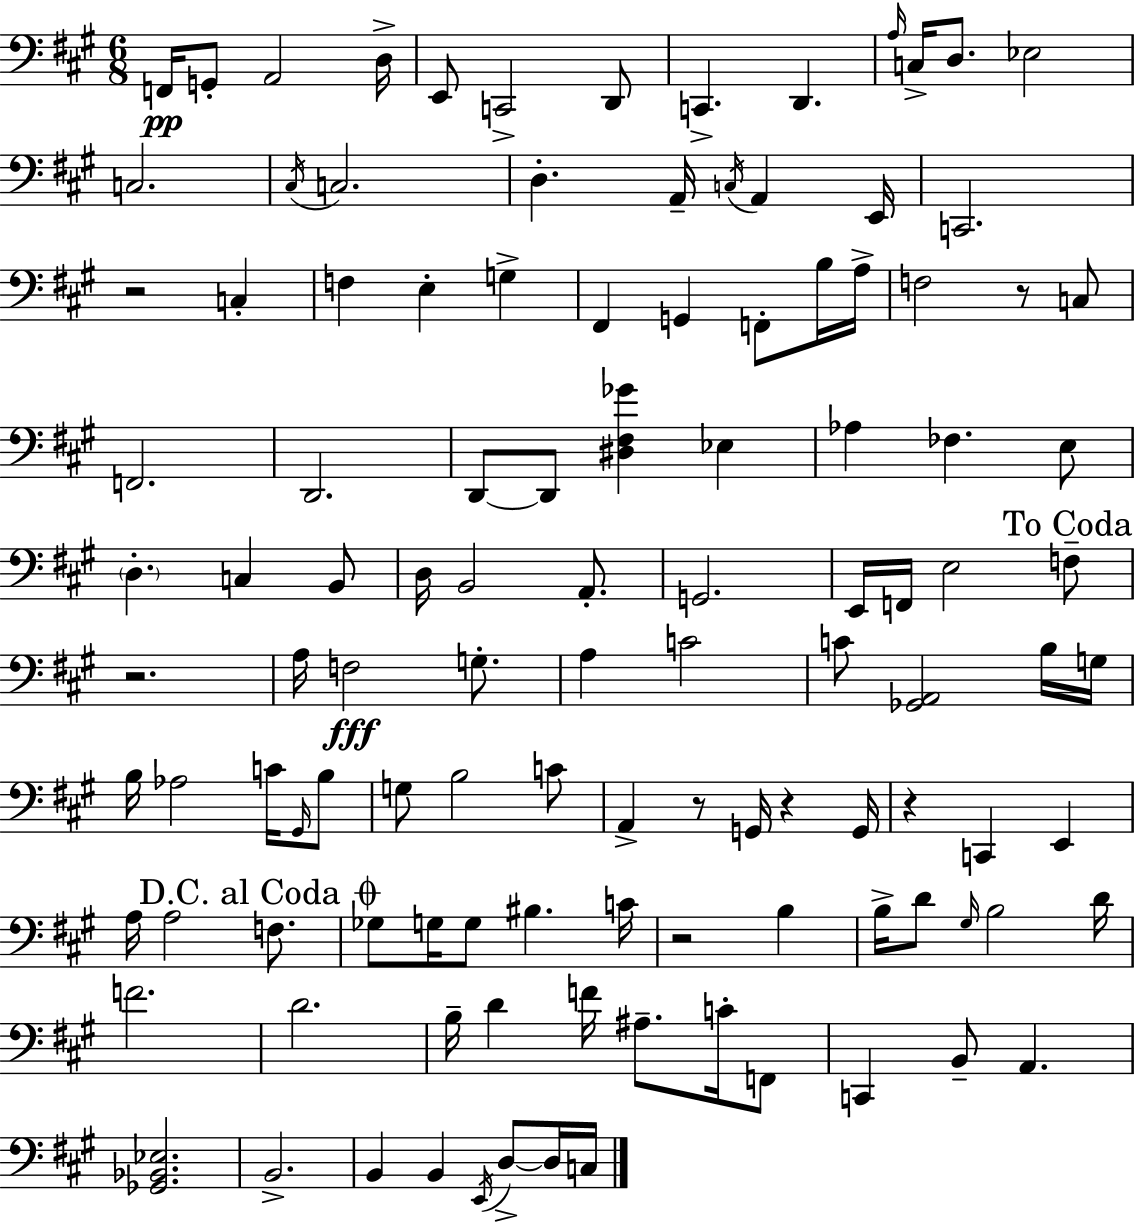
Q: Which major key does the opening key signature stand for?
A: A major